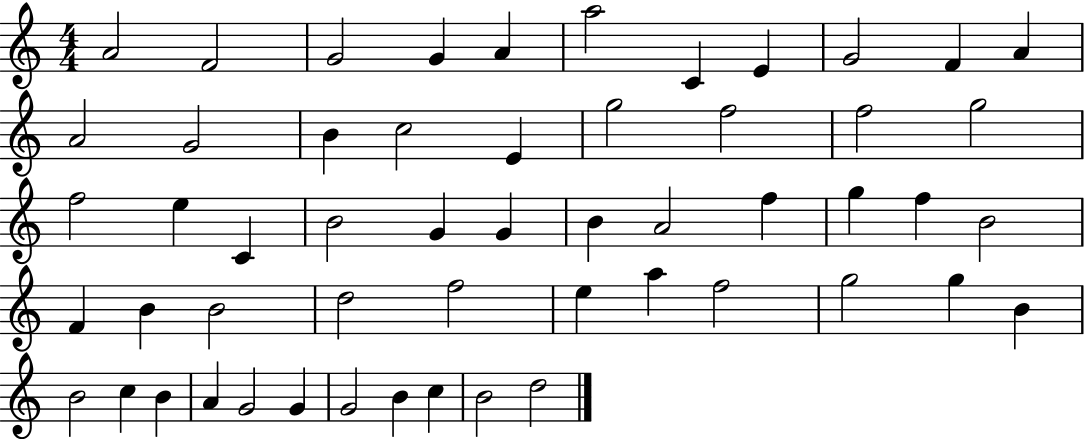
{
  \clef treble
  \numericTimeSignature
  \time 4/4
  \key c \major
  a'2 f'2 | g'2 g'4 a'4 | a''2 c'4 e'4 | g'2 f'4 a'4 | \break a'2 g'2 | b'4 c''2 e'4 | g''2 f''2 | f''2 g''2 | \break f''2 e''4 c'4 | b'2 g'4 g'4 | b'4 a'2 f''4 | g''4 f''4 b'2 | \break f'4 b'4 b'2 | d''2 f''2 | e''4 a''4 f''2 | g''2 g''4 b'4 | \break b'2 c''4 b'4 | a'4 g'2 g'4 | g'2 b'4 c''4 | b'2 d''2 | \break \bar "|."
}